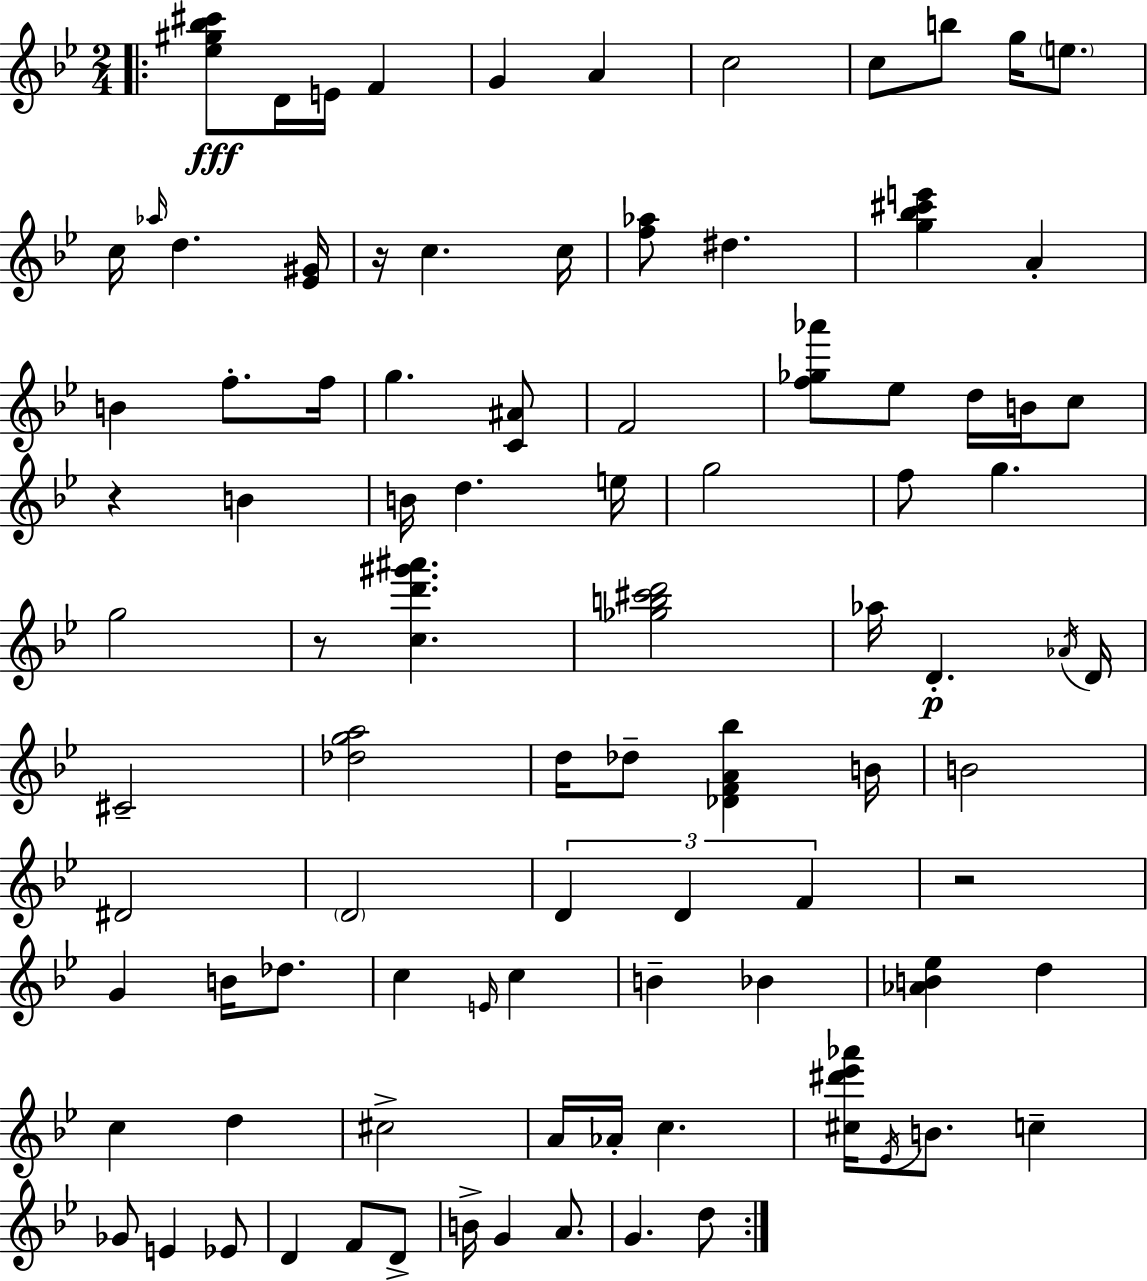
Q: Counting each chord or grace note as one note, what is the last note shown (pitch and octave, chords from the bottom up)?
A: D5